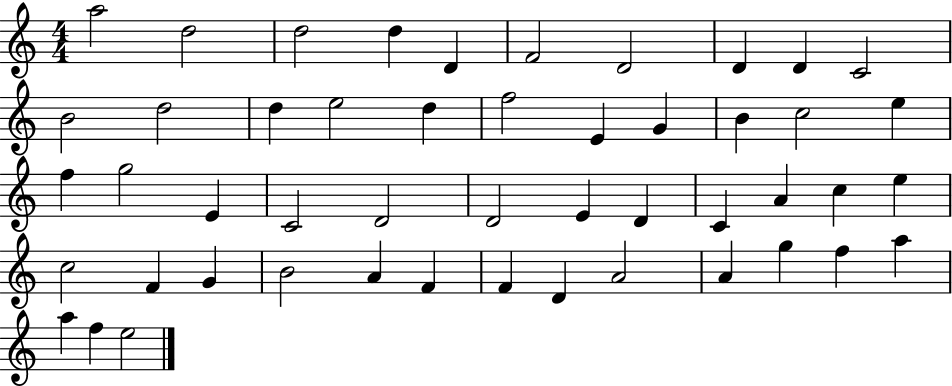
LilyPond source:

{
  \clef treble
  \numericTimeSignature
  \time 4/4
  \key c \major
  a''2 d''2 | d''2 d''4 d'4 | f'2 d'2 | d'4 d'4 c'2 | \break b'2 d''2 | d''4 e''2 d''4 | f''2 e'4 g'4 | b'4 c''2 e''4 | \break f''4 g''2 e'4 | c'2 d'2 | d'2 e'4 d'4 | c'4 a'4 c''4 e''4 | \break c''2 f'4 g'4 | b'2 a'4 f'4 | f'4 d'4 a'2 | a'4 g''4 f''4 a''4 | \break a''4 f''4 e''2 | \bar "|."
}